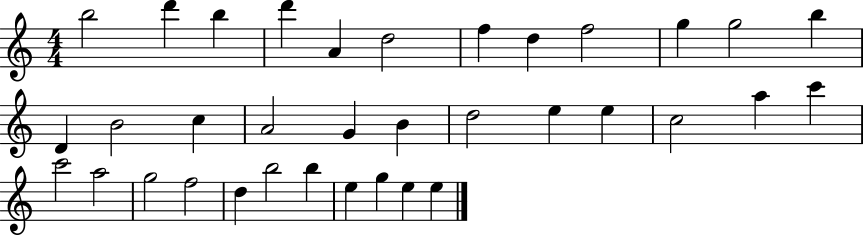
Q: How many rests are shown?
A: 0